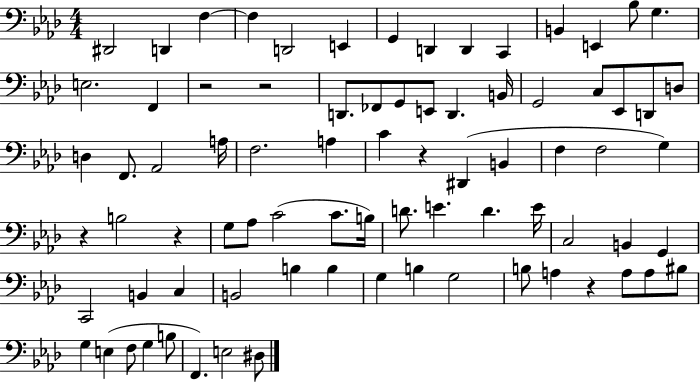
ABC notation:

X:1
T:
M:4/4
L:1/8
K:Ab clef=bass
^D,,4 =D,,2 F,2- | F,2 =D,,4 =E,,2 | G,,2 =D,,2 =D,,2 C,,2 | =B,,2 =E,,2 _B, G,3 |
=E,6 F,,2 | z4 z4 | =D,,3/2 _F,, G,, =E,, =D,,3 =B,,/2 | G,,4 C, E,, =D,, =D, |
=D,2 F,,3/2 A,,4 =A,/2 | F,6 =A,2 | C2 z2 (^D,,2 =B,,2 | F,2 F,4 G,2) |
z2 =B,4 z2 | G, A, (C4 C3/2 =B,/2) | =D3/2 =E3 =D3 =E/2 | C,4 =B,,2 G,,2 |
C,,4 =B,,2 C,2 | =B,,4 =B,2 =B,2 | G,2 =B,2 G,4 | =B, =A,2 z2 =A, =A, ^B, |
G,2 (=E,2 F, G,2 =B, | F,,3) =E,4 ^D, |]